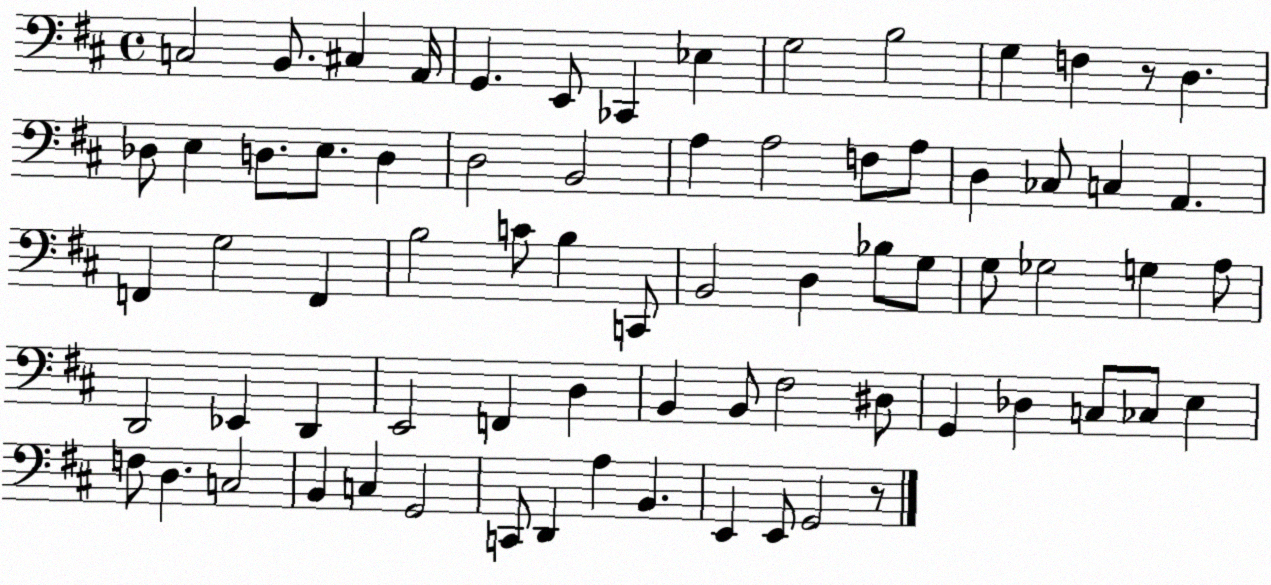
X:1
T:
M:C
L:1/8
K:D clef=bass
=C,4 B,,3/2 ^C,2 A,,/2 | G,,3 E,, _C,,2 _E,2 | G,4 B,4 | G,2 =F,2 z D,3 |
_D, E,2 =D,3/2 E,3/2 =D,2 | D,4 B,,4 | A,2 A,4 =F, A, | D,2 _C, =C,2 A,,3 |
=F,,2 G,4 =F,,2 | B,4 =C B,2 =C,, | B,,4 D,2 _B, G, | G, _G,4 =G,2 A, |
D,,4 _E,,2 D,,2 | E,,4 =F,,2 D,2 | B,,2 B,, F,4 ^D, | G,,2 _D,2 =C, _C, E,2 |
=F, D,3 =C,4 | B,,2 =C,2 G,,4 | =C,, D,,2 A,2 B,,3 | E,,2 E,, G,,4 z |]